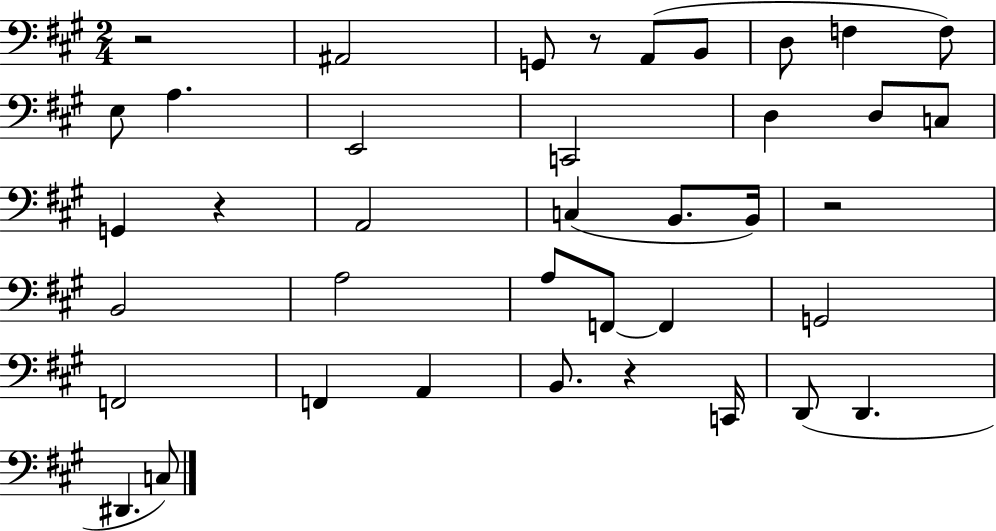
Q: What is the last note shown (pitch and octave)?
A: C3